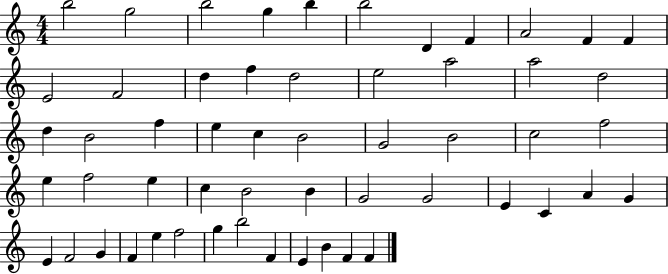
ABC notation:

X:1
T:
M:4/4
L:1/8
K:C
b4 g4 | b4 g2 b2 | b4 D2 F2 | A4 F2 F2 |
E4 F4 | d2 f2 d4 | e4 a4 | a4 d4 |
d2 B4 f2 | e2 c2 B4 | G4 B4 | c4 f4 |
e2 f4 e2 | c2 B4 B2 | G4 G4 | E2 C2 A2 G2 |
E2 F4 G2 | F2 e2 f4 | g2 b4 F2 | E2 B2 F2 F2 |]